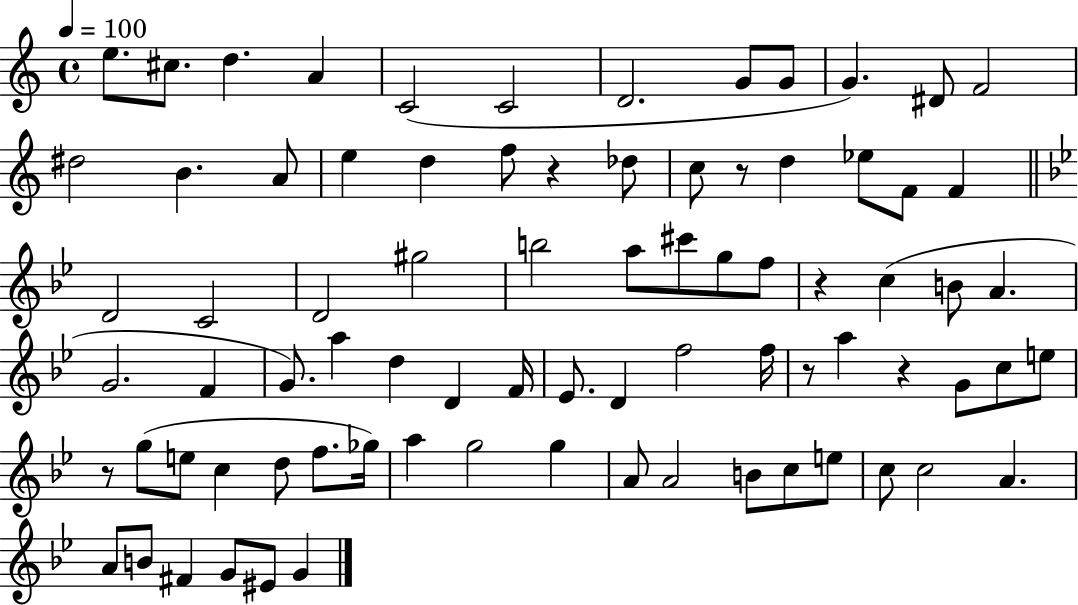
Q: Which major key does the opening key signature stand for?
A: C major